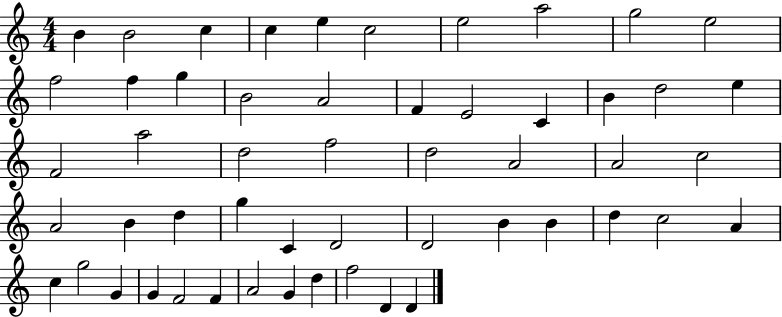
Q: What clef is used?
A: treble